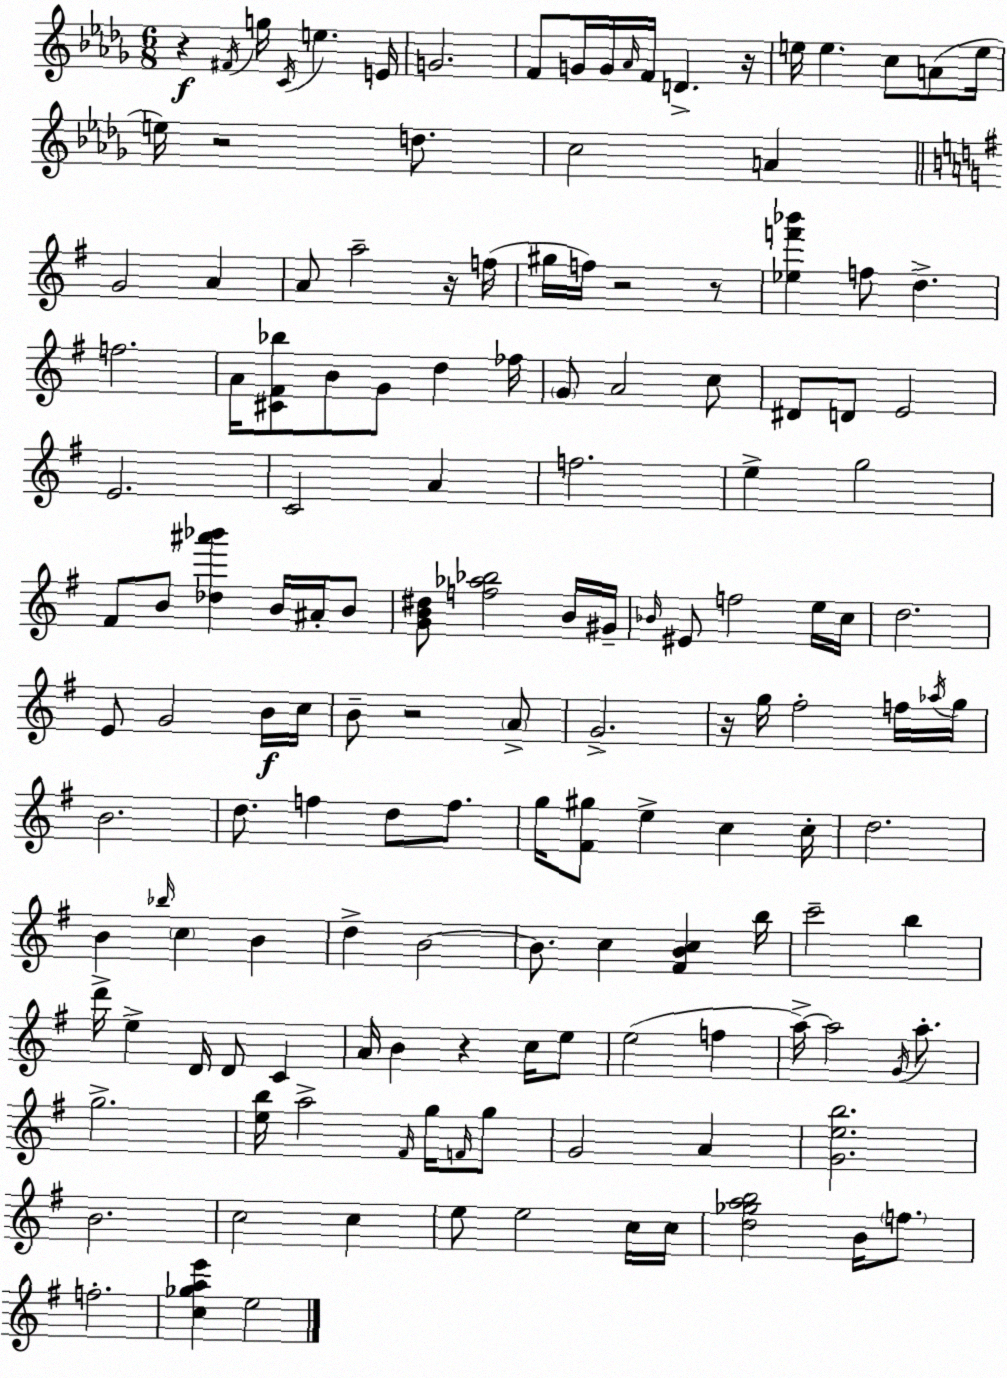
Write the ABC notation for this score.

X:1
T:
M:6/8
L:1/8
K:Bbm
!f!z2 {/^F/2} =g/2 {/C/2} =e3 =E/2 | =G6 | F =G/2 =G/2 {A/2} F/2 !accent!=D3 z/2 | =e/2 =e3 c (=A =e/2 |
=e/2) z4 =d3/2 | c4 =A2 ||
K:G
G4 A2 | A !tenuto!a4 z/2 (=f/2 | ^g/2 =f/2) z4 z | [_e=f'_b']2 =f !accent!d3 |
=f6 | A/2 [^CF_b] =B G d2 _f/2 | G A4 c | ^D =D E4 |
E6 | C4 A2 | =f6 | !accent!e2 g4 |
F B [_d^a'_b']2 =B/2 .^A/2 =B | [GB^d] [=f_a_b]4 =B/2 !tenuto!^G/2 | {_B/2} ^E =f4 =e/2 c/2 | d6 |
E G4 !f!B/2 c/2 | !tenuto!B z4 !accent!A | !accent!G6 | z/2 g/2 .f4 =f/2 {/_a/2} g/2 |
B6 | d3/2 =f2 d =f3/2 | g/2 [F^g] !accent!e2 c2 .c/2 | d6 |
B2 {_b/2} c2 =B2 | !accent!d2 B4- | B3/2 c2 [FBc]2 b/2 | !tenuto!c'4 b2 |
!accent!d'/2 !accent!e2 D/2 D C2 | A/2 B2 z2 c/2 e | (e4 =f2 | !accent!a/2-) a4 {/G/2} .a3/2 |
!accent!g6 | [eb]/2 !accent!a4 {F/2} g/2 {=F/2} g | G4 A2 | [Geb]6 |
B6 | c4 c2 | e e4 c/2 c/2 | [d_gab]4 B/2 =f3/2 |
.=f6 | [c_gae']2 e4 |]